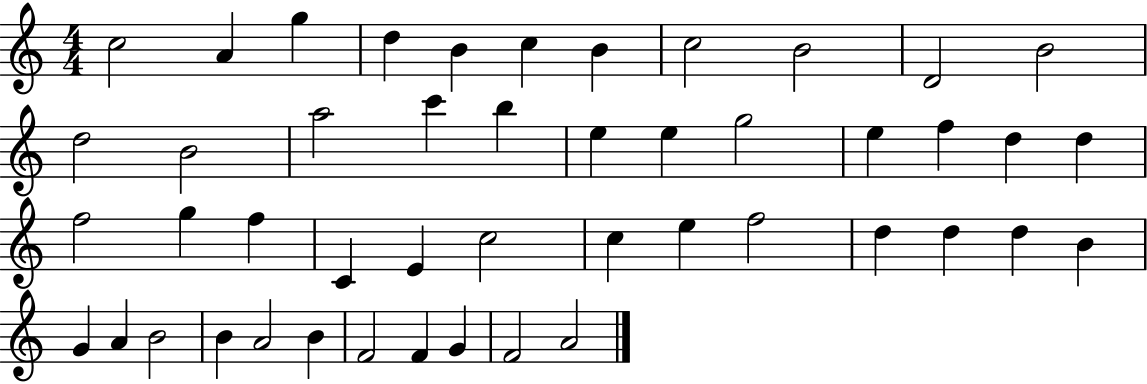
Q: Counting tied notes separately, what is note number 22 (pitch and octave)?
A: D5